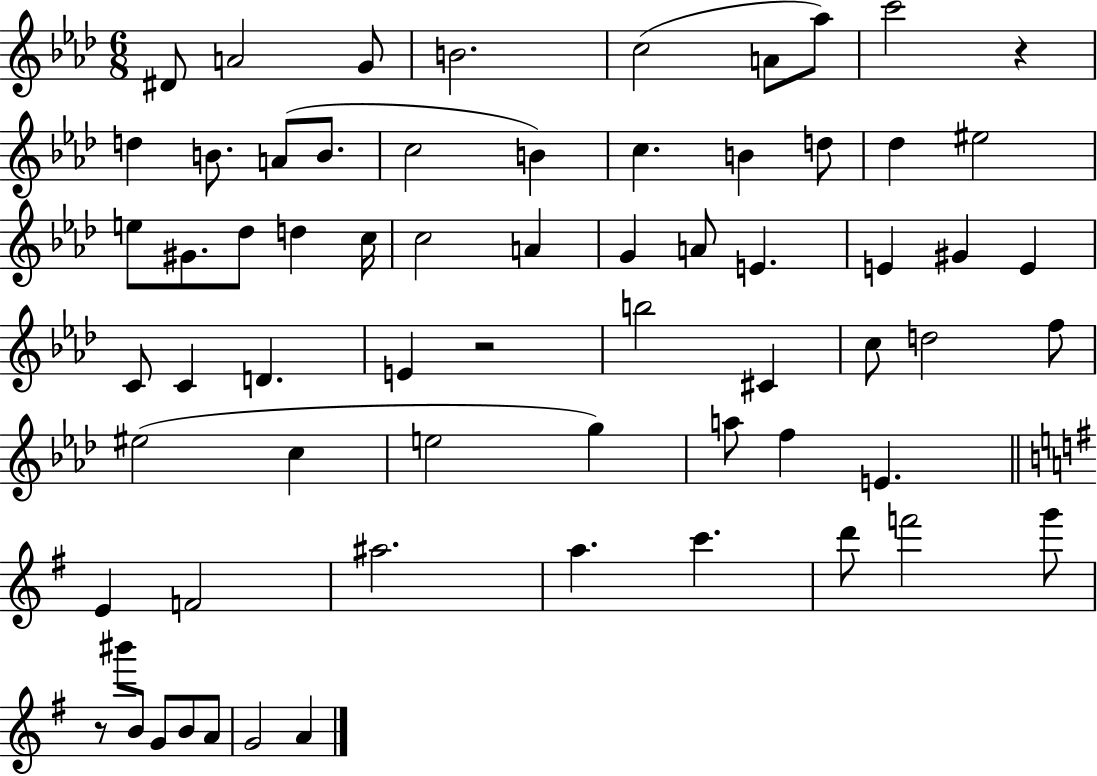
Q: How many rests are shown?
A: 3